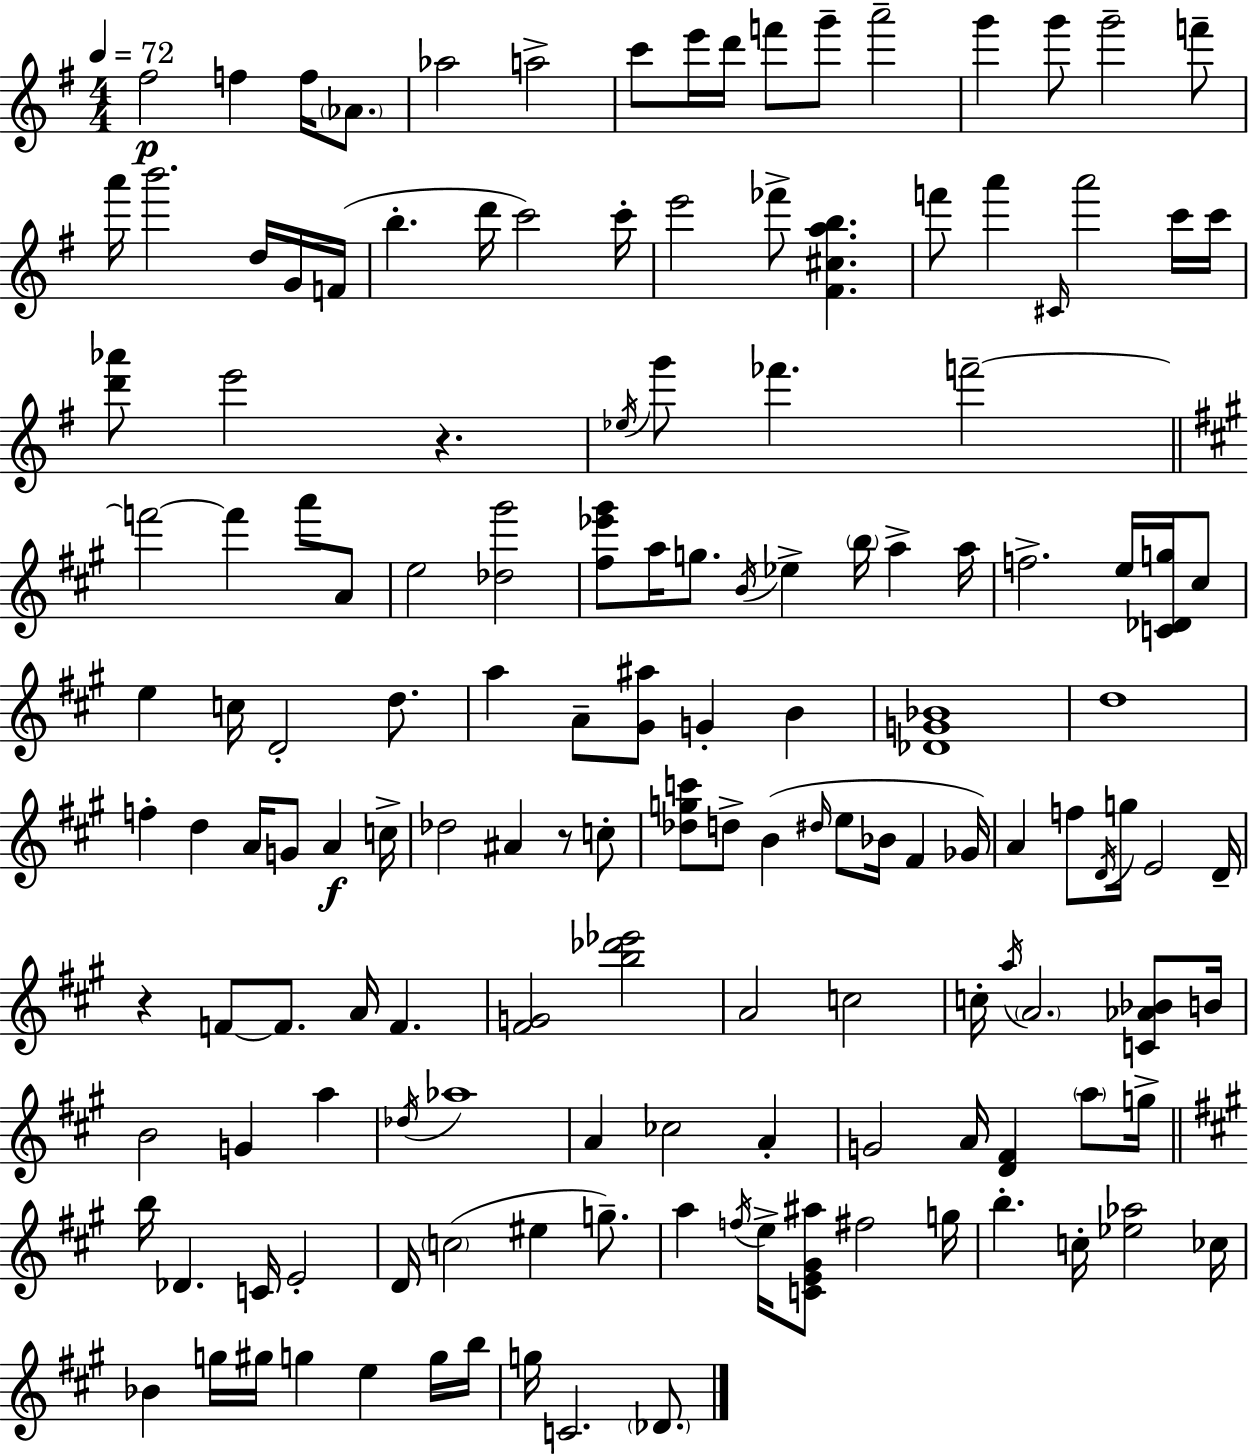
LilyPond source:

{
  \clef treble
  \numericTimeSignature
  \time 4/4
  \key e \minor
  \tempo 4 = 72
  fis''2\p f''4 f''16 \parenthesize aes'8. | aes''2 a''2-> | c'''8 e'''16 d'''16 f'''8 g'''8-- a'''2-- | g'''4 g'''8 g'''2-- f'''8-- | \break a'''16 b'''2. d''16 g'16 f'16( | b''4.-. d'''16 c'''2) c'''16-. | e'''2 fes'''8-> <fis' cis'' a'' b''>4. | f'''8 a'''4 \grace { cis'16 } a'''2 c'''16 c'''16 | \break <d''' aes'''>8 e'''2 r4. | \acciaccatura { ees''16 } g'''8 fes'''4. f'''2--~ | \bar "||" \break \key a \major f'''2~ f'''4 a'''8 a'8 | e''2 <des'' gis'''>2 | <fis'' ees''' gis'''>8 a''16 g''8. \acciaccatura { b'16 } ees''4-> \parenthesize b''16 a''4-> a''16 | f''2.-> e''16 <c' des' g''>16 cis''8 | \break e''4 c''16 d'2-. d''8. | a''4 a'8-- <gis' ais''>8 g'4-. b'4 | <des' g' bes'>1 | d''1 | \break f''4-. d''4 a'16 g'8 a'4\f c''16-> | des''2 ais'4 r8 c''8-. | <des'' g'' c'''>8 d''8-> b'4( \grace { dis''16 } e''8 bes'16 fis'4 ges'16) | a'4 f''8 \acciaccatura { d'16 } g''16 e'2 d'16-- | \break r4 f'8~ f'8. a'16 f'4. | <fis' g'>2 <b'' des''' ees'''>2 | a'2 c''2 | c''16-. \acciaccatura { a''16 } \parenthesize a'2. <c' aes' bes'>8 b'16 | \break b'2 g'4 a''4 | \acciaccatura { des''16 } aes''1 | a'4 ces''2 a'4-. | g'2 a'16 <d' fis'>4 \parenthesize a''8 g''16-> | \break \bar "||" \break \key a \major b''16 des'4. c'16 e'2-. | d'16 \parenthesize c''2( eis''4 g''8.--) | a''4 \acciaccatura { f''16 } e''16-> <c' e' gis' ais''>8 fis''2 g''16 | b''4.-. c''16-. <ees'' aes''>2 ces''16 | \break bes'4 g''16 gis''16 g''4 e''4 g''16 b''16 | g''16 c'2. \parenthesize des'8. | \bar "|."
}